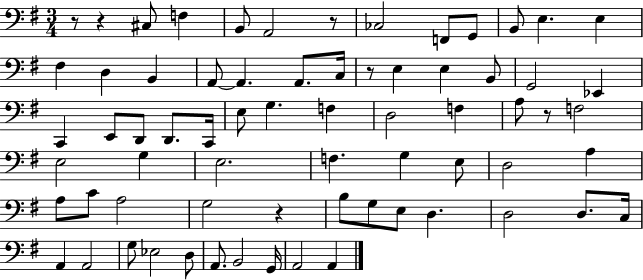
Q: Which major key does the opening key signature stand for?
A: G major